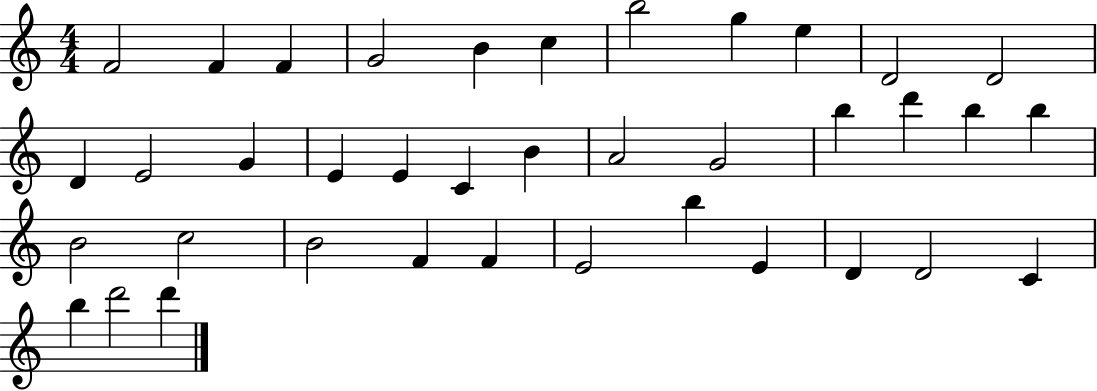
F4/h F4/q F4/q G4/h B4/q C5/q B5/h G5/q E5/q D4/h D4/h D4/q E4/h G4/q E4/q E4/q C4/q B4/q A4/h G4/h B5/q D6/q B5/q B5/q B4/h C5/h B4/h F4/q F4/q E4/h B5/q E4/q D4/q D4/h C4/q B5/q D6/h D6/q